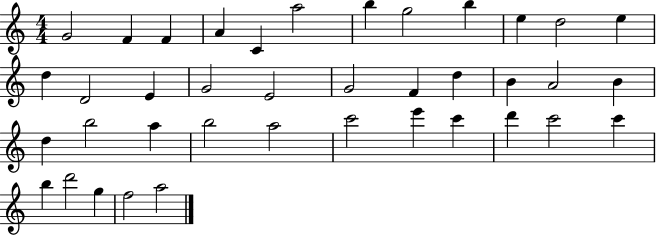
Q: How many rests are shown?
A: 0